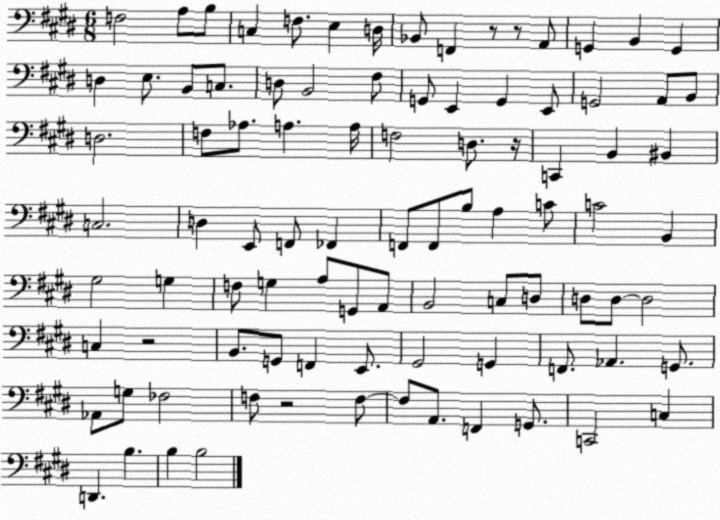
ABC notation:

X:1
T:
M:6/8
L:1/8
K:E clef=bass
=F,4 A, B, | =C,2 =F,3/2 E,2 =D,/2 | _B,, =F,,2 z z A,, | =G,,2 B,,2 =G,,2 |
=D,2 E,3/2 B,, =C,3/2 | =D, B,,4 F, | =G,, E,,2 =G,,2 E,, | =G,,4 A,, B,, |
=D,6 | =F, _A,3/2 =A,3 =A,/2 | =F,4 =D,3/2 z/2 | =C,,2 B,,2 ^B,,2 |
=C,6 | =D,2 E,, =F,, _F,,2 | =F,, =F,, B, A,2 =C | =C4 B,,2 |
G,4 =G,2 | =F, =G,2 A, =G,, A,, | B,,4 =C, =D, | =D, =D,- =D,4 |
=C,2 z4 | B,,3/2 =G,, =F,,2 E,,3/2 | G,,4 =G,,2 | =F,,3/2 _A,,3 =G,,3/2 |
_A,, =G, _F,4 | =F, z4 =F,- | =F, A,,3/2 =F,,2 =G,,3/2 | =C,,4 =C,2 |
=D,,3 B,3 | B,2 B,4 |]